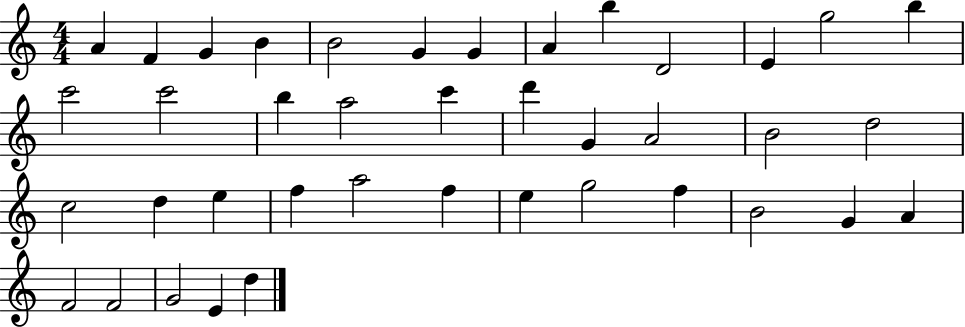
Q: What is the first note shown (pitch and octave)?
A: A4